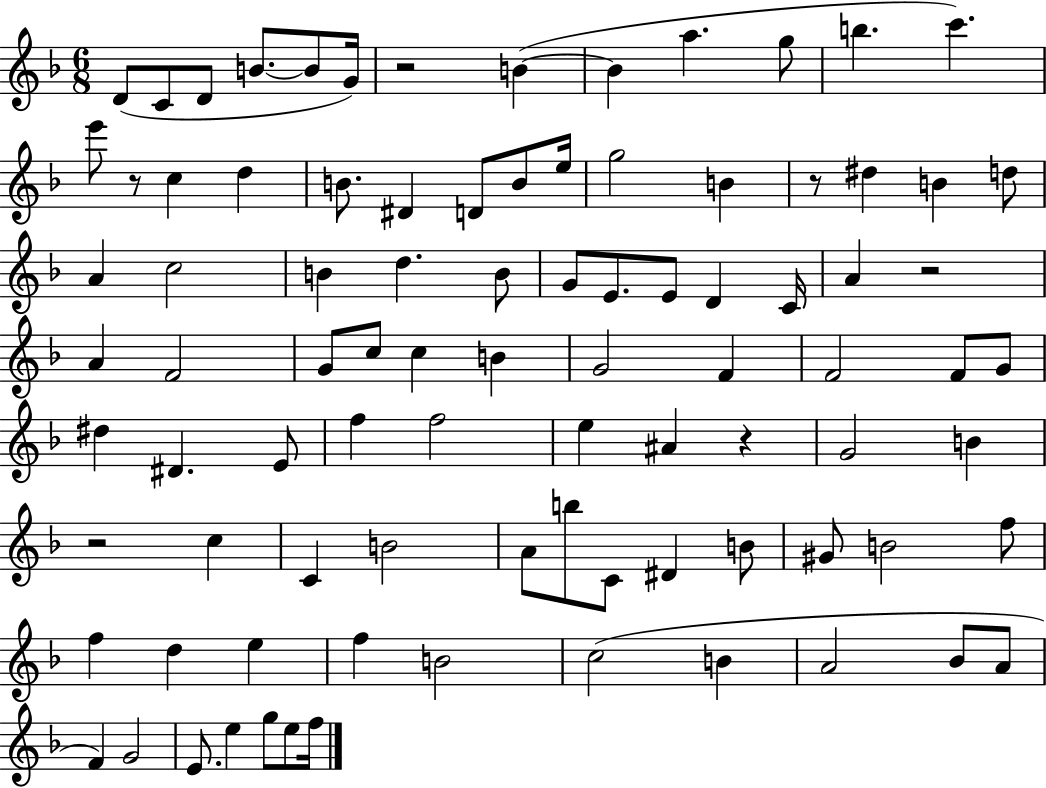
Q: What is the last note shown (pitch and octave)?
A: F5